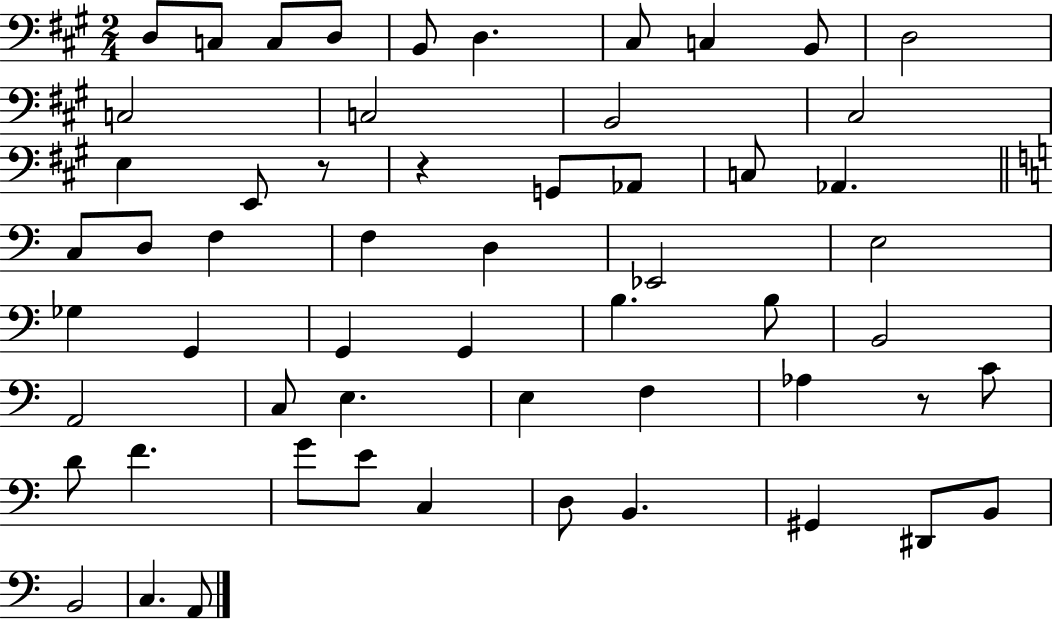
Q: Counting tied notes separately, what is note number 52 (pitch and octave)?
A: B2